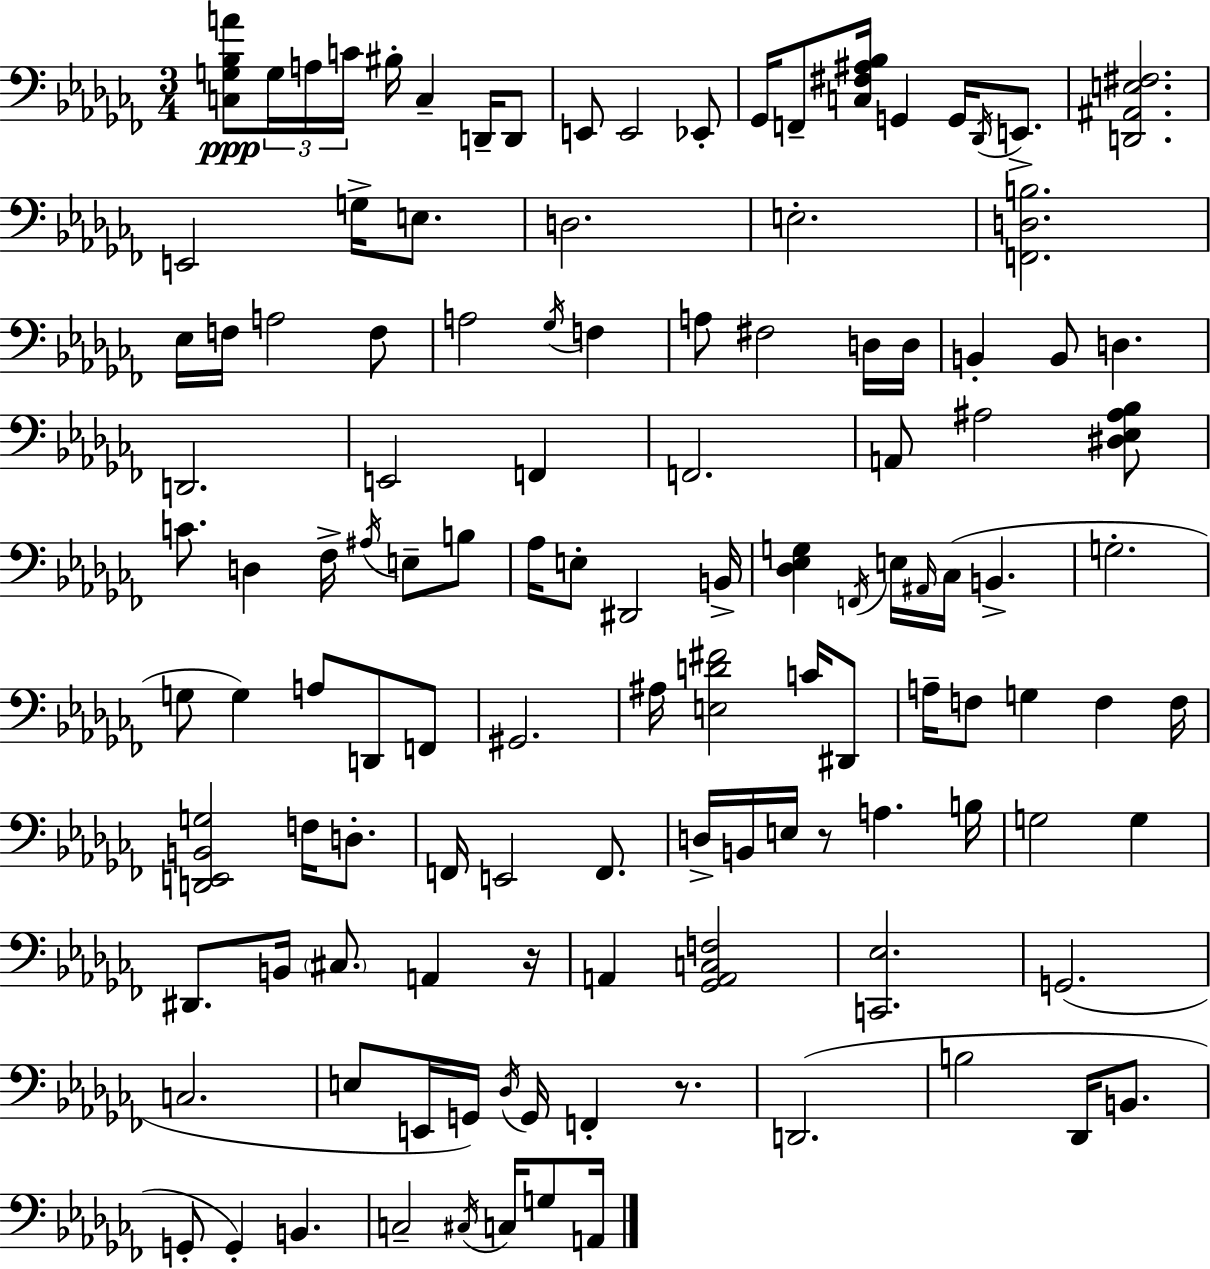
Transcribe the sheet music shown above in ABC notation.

X:1
T:
M:3/4
L:1/8
K:Abm clef=bass
!ppp![=C,=G,B,=A] (3=G,/2 =A,/2 =C/2 .^B,/2 !tenuto!=C,2 !tenuto!=D,,/2 =D,, | =E,, =E,,4 ._E,, | G,,/2 !tenuto!=F,, [=C,^F,^A,B,]/2 =G,,2 =G,,/2 {/D,,/2} !accent!=E,,3/2 | [=D,,^A,,=E,^F,]6 |
=E,,4 !accent!=G,/2 =E,3/2 | =D,6 | .=E,6 | [=F,,=D,=B,]6 |
E,/2 =F,/2 =A,4 =F, | =A,4 {/G,/2} =F,2 | =A, ^F,4 =D,/2 =D,/2 | .=B,,2 =B,, =D,3 |
=D,,6 | =E,,4 =F,,2 | =F,,6 | =A,, ^A,4 [^D,E,^A,B,] |
=C3/2 =D,2 !accent!F,/2 {/^A,/2} !tenuto!=E, =B, | A,/2 .=E, ^D,,4 !accent!=B,,/2 | [D,E,=G,]2 {/=F,,/2} =E,/2 {^A,,/2} (C,/2 !accent!=B,,3 | .=G,6 |
=G, =G,2) =A, =D,, =F,, | ^G,,6 | ^A,/2 [=E,=D^F]4 =C/2 ^D,, | !tenuto!=A,/2 =F, =G,2 =F,2 =F,/2 |
[=D,,=E,,=B,,=G,]4 =F,/2 .=D,3/2 | =F,,/2 =E,,4 =F,,3/2 | !accent!=D,/2 =B,,/2 =E,/2 z =A,3 =B,/2 | =G,4 =G,2 |
^D,,3/2 =B,,/2 ^C,3/2 =A,,2 z/2 | =A,,2 [G,,=A,,=C,=F,]4 | [=C,,E,]6 | (=G,,6 |
=C,6 | =E, =E,,/2 =G,,/2) {/D,/2} =G,,/2 .=F,,2 z3/2 | (=D,,6 | =B,4 D,,/2 =B,,3/2 |
.=G,, .=G,,2) =B,,3 | !tenuto!=C,4 {/^C,/2} =C,/2 =G, =A,,/2 |]